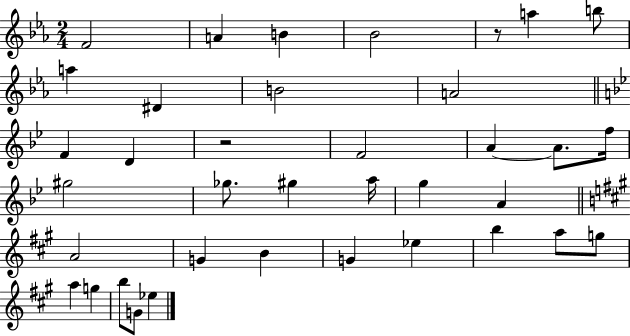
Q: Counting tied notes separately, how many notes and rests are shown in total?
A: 37